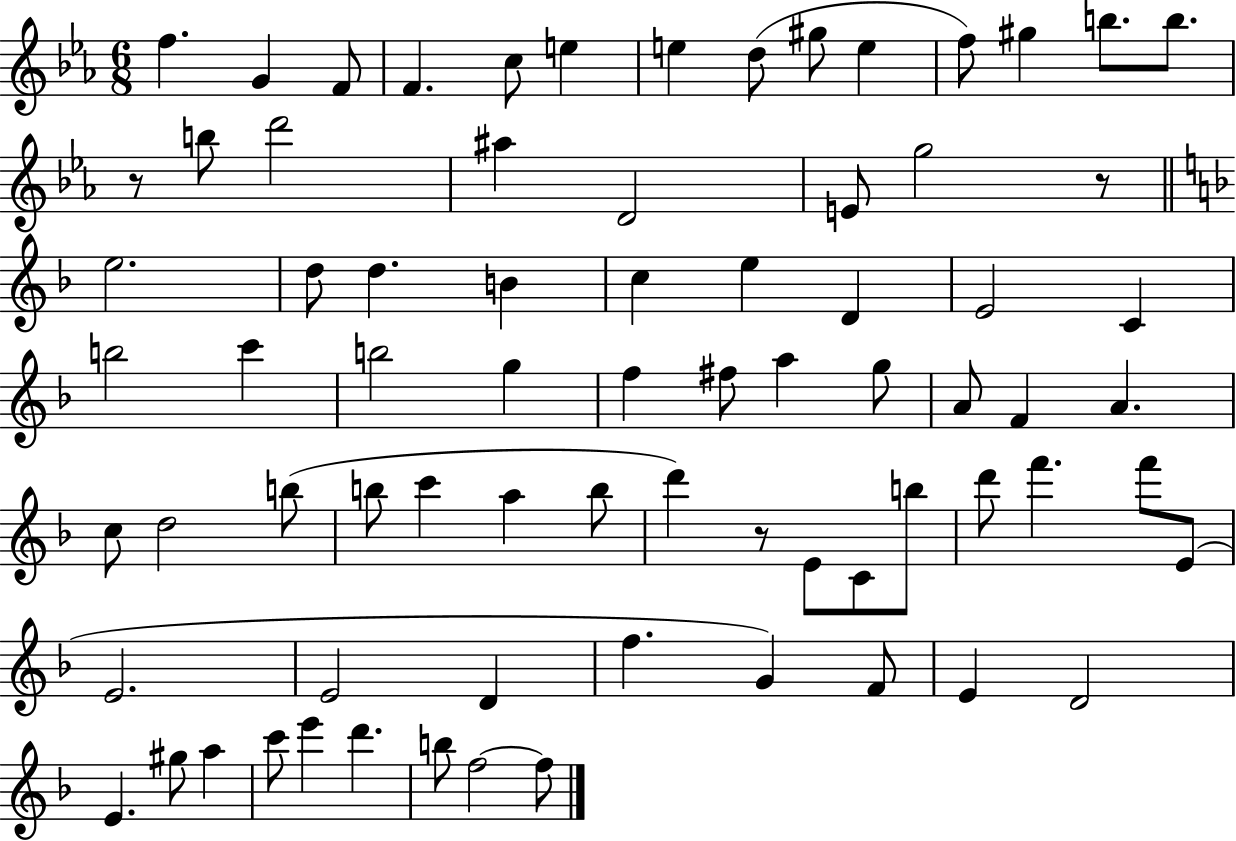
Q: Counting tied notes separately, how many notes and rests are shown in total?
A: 75